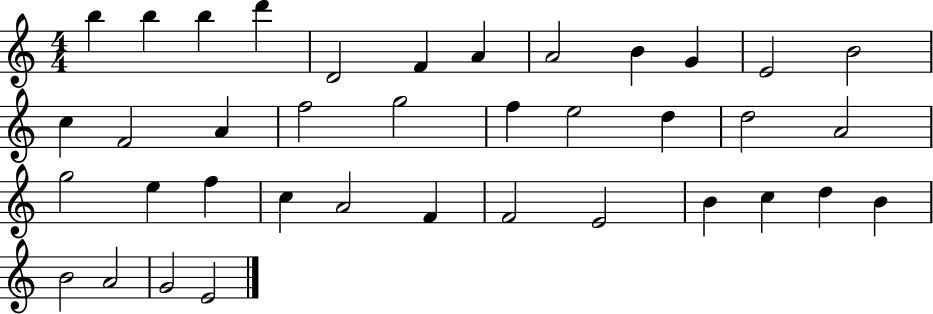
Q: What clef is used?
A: treble